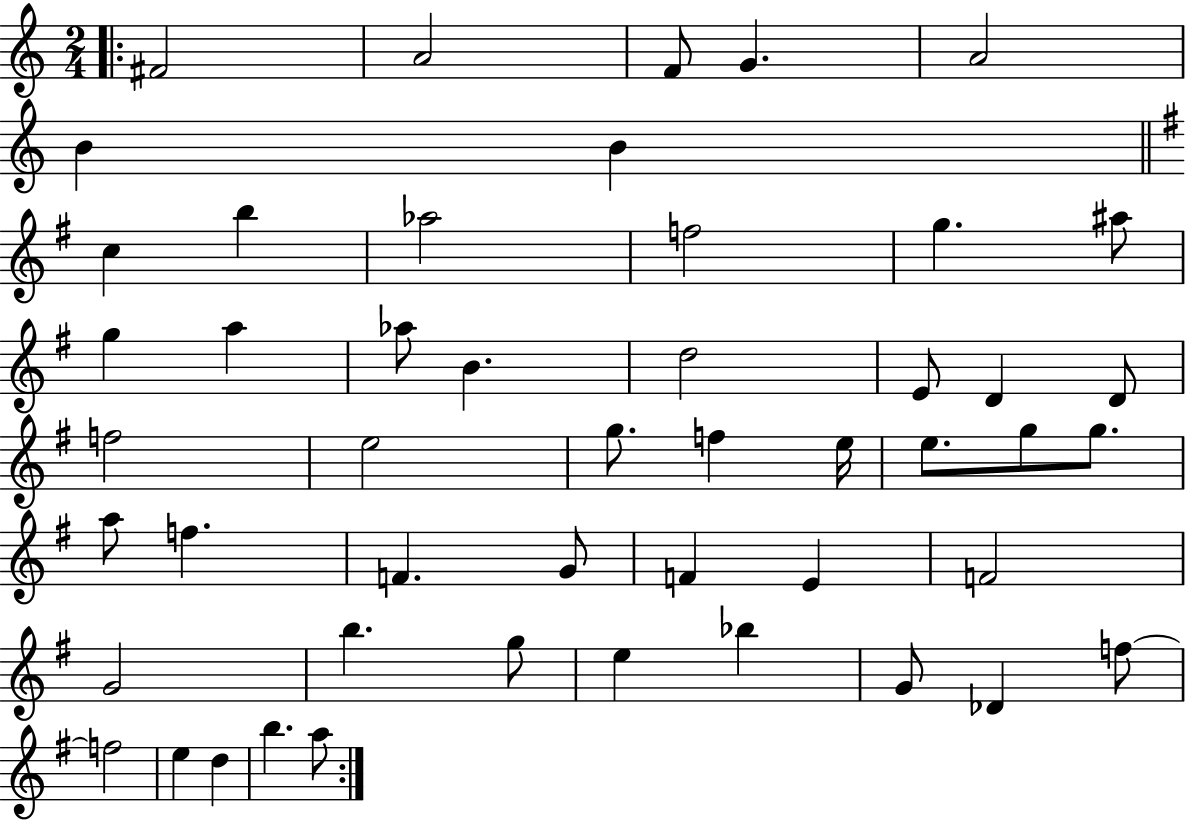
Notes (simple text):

F#4/h A4/h F4/e G4/q. A4/h B4/q B4/q C5/q B5/q Ab5/h F5/h G5/q. A#5/e G5/q A5/q Ab5/e B4/q. D5/h E4/e D4/q D4/e F5/h E5/h G5/e. F5/q E5/s E5/e. G5/e G5/e. A5/e F5/q. F4/q. G4/e F4/q E4/q F4/h G4/h B5/q. G5/e E5/q Bb5/q G4/e Db4/q F5/e F5/h E5/q D5/q B5/q. A5/e